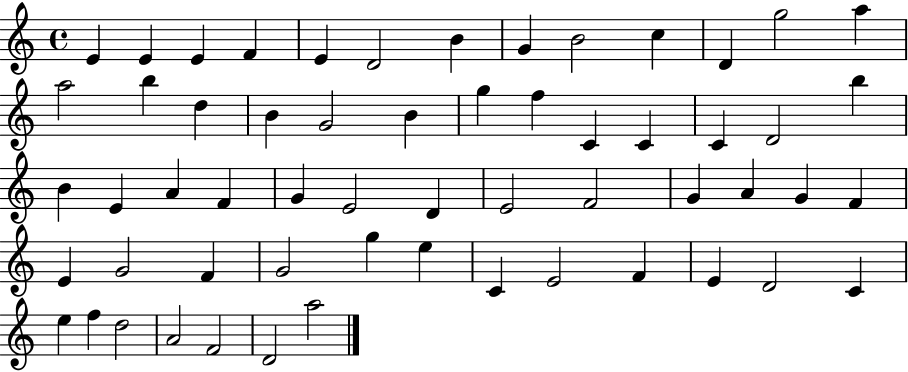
E4/q E4/q E4/q F4/q E4/q D4/h B4/q G4/q B4/h C5/q D4/q G5/h A5/q A5/h B5/q D5/q B4/q G4/h B4/q G5/q F5/q C4/q C4/q C4/q D4/h B5/q B4/q E4/q A4/q F4/q G4/q E4/h D4/q E4/h F4/h G4/q A4/q G4/q F4/q E4/q G4/h F4/q G4/h G5/q E5/q C4/q E4/h F4/q E4/q D4/h C4/q E5/q F5/q D5/h A4/h F4/h D4/h A5/h